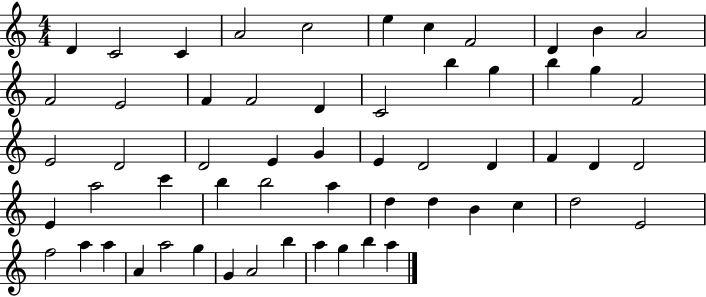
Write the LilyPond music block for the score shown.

{
  \clef treble
  \numericTimeSignature
  \time 4/4
  \key c \major
  d'4 c'2 c'4 | a'2 c''2 | e''4 c''4 f'2 | d'4 b'4 a'2 | \break f'2 e'2 | f'4 f'2 d'4 | c'2 b''4 g''4 | b''4 g''4 f'2 | \break e'2 d'2 | d'2 e'4 g'4 | e'4 d'2 d'4 | f'4 d'4 d'2 | \break e'4 a''2 c'''4 | b''4 b''2 a''4 | d''4 d''4 b'4 c''4 | d''2 e'2 | \break f''2 a''4 a''4 | a'4 a''2 g''4 | g'4 a'2 b''4 | a''4 g''4 b''4 a''4 | \break \bar "|."
}